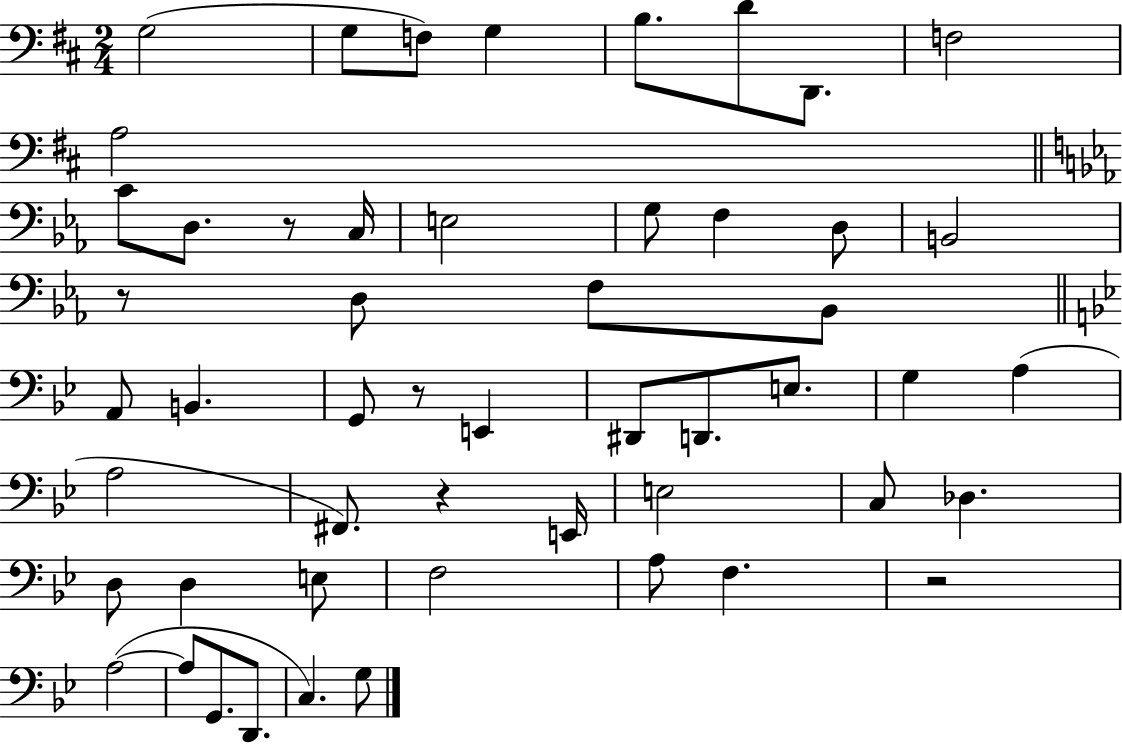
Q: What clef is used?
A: bass